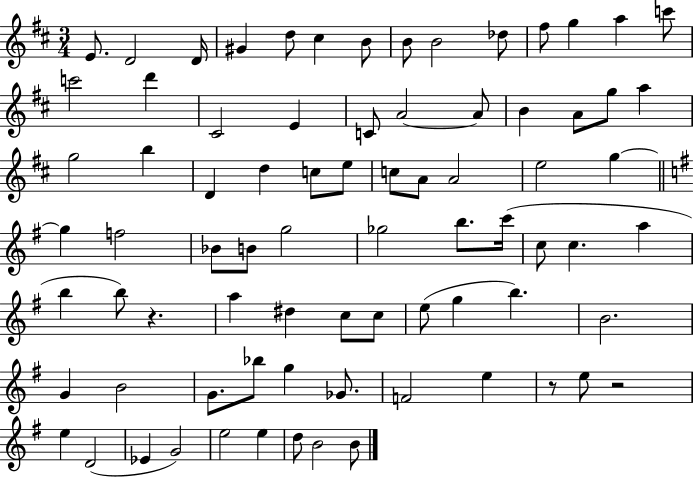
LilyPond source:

{
  \clef treble
  \numericTimeSignature
  \time 3/4
  \key d \major
  e'8. d'2 d'16 | gis'4 d''8 cis''4 b'8 | b'8 b'2 des''8 | fis''8 g''4 a''4 c'''8 | \break c'''2 d'''4 | cis'2 e'4 | c'8 a'2~ a'8 | b'4 a'8 g''8 a''4 | \break g''2 b''4 | d'4 d''4 c''8 e''8 | c''8 a'8 a'2 | e''2 g''4~ | \break \bar "||" \break \key g \major g''4 f''2 | bes'8 b'8 g''2 | ges''2 b''8. c'''16( | c''8 c''4. a''4 | \break b''4 b''8) r4. | a''4 dis''4 c''8 c''8 | e''8( g''4 b''4.) | b'2. | \break g'4 b'2 | g'8. bes''8 g''4 ges'8. | f'2 e''4 | r8 e''8 r2 | \break e''4 d'2( | ees'4 g'2) | e''2 e''4 | d''8 b'2 b'8 | \break \bar "|."
}